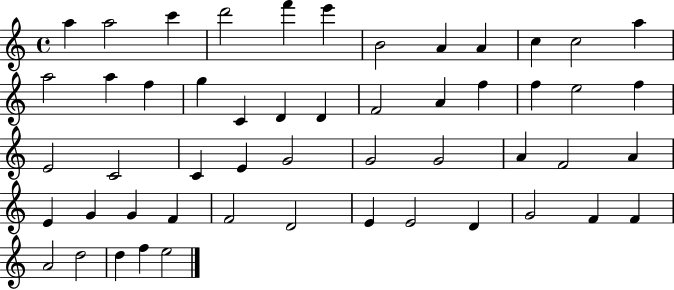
X:1
T:
M:C
L:1/8
K:C
a2 a4 c'2 | d'4 f'2 e'2 | B4 A2 A2 | c2 c4 a2 |
a4 a2 f2 | g2 C2 D2 D2 | F4 A2 f2 | f2 e4 f2 |
E4 C4 | C2 E2 G4 | G4 G4 | A2 F4 A2 |
E2 G2 G2 F2 | F4 D4 | E2 E4 D2 | G4 F2 F2 |
A4 d4 | d2 f2 e4 |]